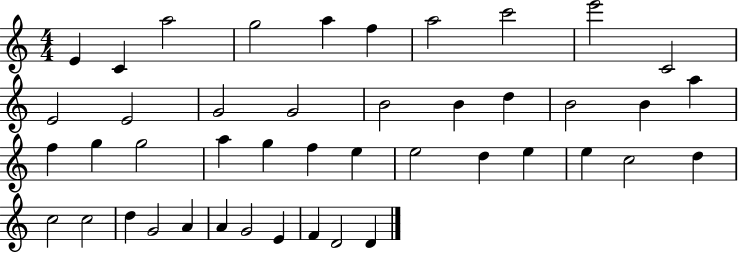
{
  \clef treble
  \numericTimeSignature
  \time 4/4
  \key c \major
  e'4 c'4 a''2 | g''2 a''4 f''4 | a''2 c'''2 | e'''2 c'2 | \break e'2 e'2 | g'2 g'2 | b'2 b'4 d''4 | b'2 b'4 a''4 | \break f''4 g''4 g''2 | a''4 g''4 f''4 e''4 | e''2 d''4 e''4 | e''4 c''2 d''4 | \break c''2 c''2 | d''4 g'2 a'4 | a'4 g'2 e'4 | f'4 d'2 d'4 | \break \bar "|."
}